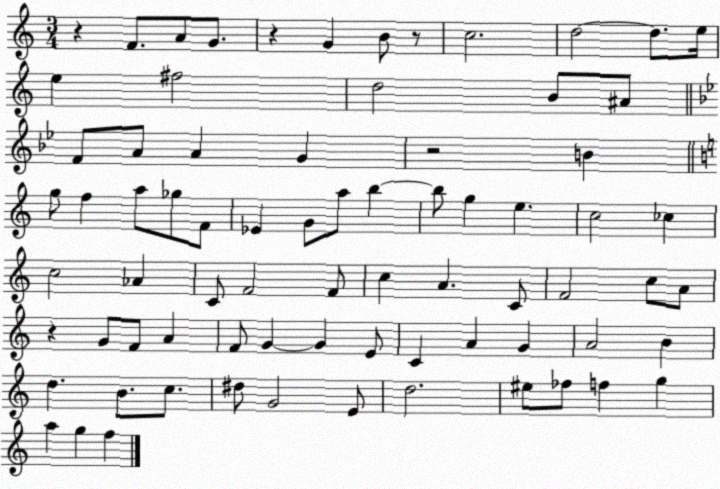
X:1
T:
M:3/4
L:1/8
K:C
z2 F3/2 A G3/2 | z2 G2 B z | c6 | d4- d3/2 e/2 |
e2 ^f4 | d4 B ^A ||
K:Bb
F A A2 G2 | z4 =B2 ||
K:Am
g f2 a _g F | _E2 G a b2- | b g2 e3 | c4 _c2 |
c4 _A2 | C F4 F | c2 A3 C | F4 c A |
z2 G F A2 | F G2- G2 E | C2 A2 G2 | A4 B2 |
d3 B3/2 c3/2 | ^d G4 E | d6 | ^e _f =f2 g2 |
a2 g2 f2 |]